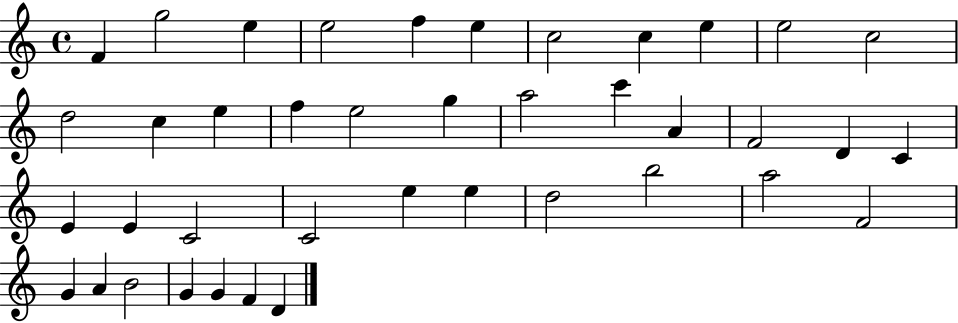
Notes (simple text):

F4/q G5/h E5/q E5/h F5/q E5/q C5/h C5/q E5/q E5/h C5/h D5/h C5/q E5/q F5/q E5/h G5/q A5/h C6/q A4/q F4/h D4/q C4/q E4/q E4/q C4/h C4/h E5/q E5/q D5/h B5/h A5/h F4/h G4/q A4/q B4/h G4/q G4/q F4/q D4/q